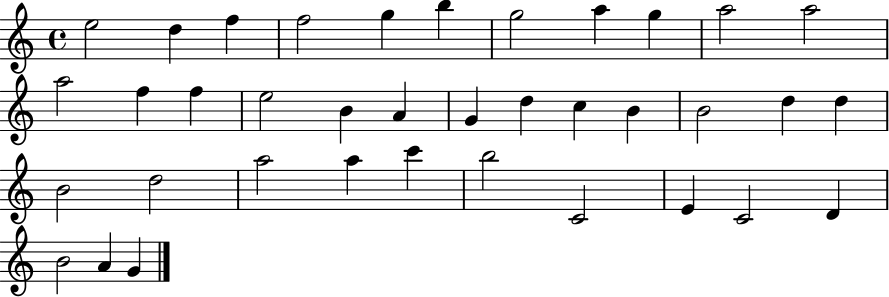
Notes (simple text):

E5/h D5/q F5/q F5/h G5/q B5/q G5/h A5/q G5/q A5/h A5/h A5/h F5/q F5/q E5/h B4/q A4/q G4/q D5/q C5/q B4/q B4/h D5/q D5/q B4/h D5/h A5/h A5/q C6/q B5/h C4/h E4/q C4/h D4/q B4/h A4/q G4/q